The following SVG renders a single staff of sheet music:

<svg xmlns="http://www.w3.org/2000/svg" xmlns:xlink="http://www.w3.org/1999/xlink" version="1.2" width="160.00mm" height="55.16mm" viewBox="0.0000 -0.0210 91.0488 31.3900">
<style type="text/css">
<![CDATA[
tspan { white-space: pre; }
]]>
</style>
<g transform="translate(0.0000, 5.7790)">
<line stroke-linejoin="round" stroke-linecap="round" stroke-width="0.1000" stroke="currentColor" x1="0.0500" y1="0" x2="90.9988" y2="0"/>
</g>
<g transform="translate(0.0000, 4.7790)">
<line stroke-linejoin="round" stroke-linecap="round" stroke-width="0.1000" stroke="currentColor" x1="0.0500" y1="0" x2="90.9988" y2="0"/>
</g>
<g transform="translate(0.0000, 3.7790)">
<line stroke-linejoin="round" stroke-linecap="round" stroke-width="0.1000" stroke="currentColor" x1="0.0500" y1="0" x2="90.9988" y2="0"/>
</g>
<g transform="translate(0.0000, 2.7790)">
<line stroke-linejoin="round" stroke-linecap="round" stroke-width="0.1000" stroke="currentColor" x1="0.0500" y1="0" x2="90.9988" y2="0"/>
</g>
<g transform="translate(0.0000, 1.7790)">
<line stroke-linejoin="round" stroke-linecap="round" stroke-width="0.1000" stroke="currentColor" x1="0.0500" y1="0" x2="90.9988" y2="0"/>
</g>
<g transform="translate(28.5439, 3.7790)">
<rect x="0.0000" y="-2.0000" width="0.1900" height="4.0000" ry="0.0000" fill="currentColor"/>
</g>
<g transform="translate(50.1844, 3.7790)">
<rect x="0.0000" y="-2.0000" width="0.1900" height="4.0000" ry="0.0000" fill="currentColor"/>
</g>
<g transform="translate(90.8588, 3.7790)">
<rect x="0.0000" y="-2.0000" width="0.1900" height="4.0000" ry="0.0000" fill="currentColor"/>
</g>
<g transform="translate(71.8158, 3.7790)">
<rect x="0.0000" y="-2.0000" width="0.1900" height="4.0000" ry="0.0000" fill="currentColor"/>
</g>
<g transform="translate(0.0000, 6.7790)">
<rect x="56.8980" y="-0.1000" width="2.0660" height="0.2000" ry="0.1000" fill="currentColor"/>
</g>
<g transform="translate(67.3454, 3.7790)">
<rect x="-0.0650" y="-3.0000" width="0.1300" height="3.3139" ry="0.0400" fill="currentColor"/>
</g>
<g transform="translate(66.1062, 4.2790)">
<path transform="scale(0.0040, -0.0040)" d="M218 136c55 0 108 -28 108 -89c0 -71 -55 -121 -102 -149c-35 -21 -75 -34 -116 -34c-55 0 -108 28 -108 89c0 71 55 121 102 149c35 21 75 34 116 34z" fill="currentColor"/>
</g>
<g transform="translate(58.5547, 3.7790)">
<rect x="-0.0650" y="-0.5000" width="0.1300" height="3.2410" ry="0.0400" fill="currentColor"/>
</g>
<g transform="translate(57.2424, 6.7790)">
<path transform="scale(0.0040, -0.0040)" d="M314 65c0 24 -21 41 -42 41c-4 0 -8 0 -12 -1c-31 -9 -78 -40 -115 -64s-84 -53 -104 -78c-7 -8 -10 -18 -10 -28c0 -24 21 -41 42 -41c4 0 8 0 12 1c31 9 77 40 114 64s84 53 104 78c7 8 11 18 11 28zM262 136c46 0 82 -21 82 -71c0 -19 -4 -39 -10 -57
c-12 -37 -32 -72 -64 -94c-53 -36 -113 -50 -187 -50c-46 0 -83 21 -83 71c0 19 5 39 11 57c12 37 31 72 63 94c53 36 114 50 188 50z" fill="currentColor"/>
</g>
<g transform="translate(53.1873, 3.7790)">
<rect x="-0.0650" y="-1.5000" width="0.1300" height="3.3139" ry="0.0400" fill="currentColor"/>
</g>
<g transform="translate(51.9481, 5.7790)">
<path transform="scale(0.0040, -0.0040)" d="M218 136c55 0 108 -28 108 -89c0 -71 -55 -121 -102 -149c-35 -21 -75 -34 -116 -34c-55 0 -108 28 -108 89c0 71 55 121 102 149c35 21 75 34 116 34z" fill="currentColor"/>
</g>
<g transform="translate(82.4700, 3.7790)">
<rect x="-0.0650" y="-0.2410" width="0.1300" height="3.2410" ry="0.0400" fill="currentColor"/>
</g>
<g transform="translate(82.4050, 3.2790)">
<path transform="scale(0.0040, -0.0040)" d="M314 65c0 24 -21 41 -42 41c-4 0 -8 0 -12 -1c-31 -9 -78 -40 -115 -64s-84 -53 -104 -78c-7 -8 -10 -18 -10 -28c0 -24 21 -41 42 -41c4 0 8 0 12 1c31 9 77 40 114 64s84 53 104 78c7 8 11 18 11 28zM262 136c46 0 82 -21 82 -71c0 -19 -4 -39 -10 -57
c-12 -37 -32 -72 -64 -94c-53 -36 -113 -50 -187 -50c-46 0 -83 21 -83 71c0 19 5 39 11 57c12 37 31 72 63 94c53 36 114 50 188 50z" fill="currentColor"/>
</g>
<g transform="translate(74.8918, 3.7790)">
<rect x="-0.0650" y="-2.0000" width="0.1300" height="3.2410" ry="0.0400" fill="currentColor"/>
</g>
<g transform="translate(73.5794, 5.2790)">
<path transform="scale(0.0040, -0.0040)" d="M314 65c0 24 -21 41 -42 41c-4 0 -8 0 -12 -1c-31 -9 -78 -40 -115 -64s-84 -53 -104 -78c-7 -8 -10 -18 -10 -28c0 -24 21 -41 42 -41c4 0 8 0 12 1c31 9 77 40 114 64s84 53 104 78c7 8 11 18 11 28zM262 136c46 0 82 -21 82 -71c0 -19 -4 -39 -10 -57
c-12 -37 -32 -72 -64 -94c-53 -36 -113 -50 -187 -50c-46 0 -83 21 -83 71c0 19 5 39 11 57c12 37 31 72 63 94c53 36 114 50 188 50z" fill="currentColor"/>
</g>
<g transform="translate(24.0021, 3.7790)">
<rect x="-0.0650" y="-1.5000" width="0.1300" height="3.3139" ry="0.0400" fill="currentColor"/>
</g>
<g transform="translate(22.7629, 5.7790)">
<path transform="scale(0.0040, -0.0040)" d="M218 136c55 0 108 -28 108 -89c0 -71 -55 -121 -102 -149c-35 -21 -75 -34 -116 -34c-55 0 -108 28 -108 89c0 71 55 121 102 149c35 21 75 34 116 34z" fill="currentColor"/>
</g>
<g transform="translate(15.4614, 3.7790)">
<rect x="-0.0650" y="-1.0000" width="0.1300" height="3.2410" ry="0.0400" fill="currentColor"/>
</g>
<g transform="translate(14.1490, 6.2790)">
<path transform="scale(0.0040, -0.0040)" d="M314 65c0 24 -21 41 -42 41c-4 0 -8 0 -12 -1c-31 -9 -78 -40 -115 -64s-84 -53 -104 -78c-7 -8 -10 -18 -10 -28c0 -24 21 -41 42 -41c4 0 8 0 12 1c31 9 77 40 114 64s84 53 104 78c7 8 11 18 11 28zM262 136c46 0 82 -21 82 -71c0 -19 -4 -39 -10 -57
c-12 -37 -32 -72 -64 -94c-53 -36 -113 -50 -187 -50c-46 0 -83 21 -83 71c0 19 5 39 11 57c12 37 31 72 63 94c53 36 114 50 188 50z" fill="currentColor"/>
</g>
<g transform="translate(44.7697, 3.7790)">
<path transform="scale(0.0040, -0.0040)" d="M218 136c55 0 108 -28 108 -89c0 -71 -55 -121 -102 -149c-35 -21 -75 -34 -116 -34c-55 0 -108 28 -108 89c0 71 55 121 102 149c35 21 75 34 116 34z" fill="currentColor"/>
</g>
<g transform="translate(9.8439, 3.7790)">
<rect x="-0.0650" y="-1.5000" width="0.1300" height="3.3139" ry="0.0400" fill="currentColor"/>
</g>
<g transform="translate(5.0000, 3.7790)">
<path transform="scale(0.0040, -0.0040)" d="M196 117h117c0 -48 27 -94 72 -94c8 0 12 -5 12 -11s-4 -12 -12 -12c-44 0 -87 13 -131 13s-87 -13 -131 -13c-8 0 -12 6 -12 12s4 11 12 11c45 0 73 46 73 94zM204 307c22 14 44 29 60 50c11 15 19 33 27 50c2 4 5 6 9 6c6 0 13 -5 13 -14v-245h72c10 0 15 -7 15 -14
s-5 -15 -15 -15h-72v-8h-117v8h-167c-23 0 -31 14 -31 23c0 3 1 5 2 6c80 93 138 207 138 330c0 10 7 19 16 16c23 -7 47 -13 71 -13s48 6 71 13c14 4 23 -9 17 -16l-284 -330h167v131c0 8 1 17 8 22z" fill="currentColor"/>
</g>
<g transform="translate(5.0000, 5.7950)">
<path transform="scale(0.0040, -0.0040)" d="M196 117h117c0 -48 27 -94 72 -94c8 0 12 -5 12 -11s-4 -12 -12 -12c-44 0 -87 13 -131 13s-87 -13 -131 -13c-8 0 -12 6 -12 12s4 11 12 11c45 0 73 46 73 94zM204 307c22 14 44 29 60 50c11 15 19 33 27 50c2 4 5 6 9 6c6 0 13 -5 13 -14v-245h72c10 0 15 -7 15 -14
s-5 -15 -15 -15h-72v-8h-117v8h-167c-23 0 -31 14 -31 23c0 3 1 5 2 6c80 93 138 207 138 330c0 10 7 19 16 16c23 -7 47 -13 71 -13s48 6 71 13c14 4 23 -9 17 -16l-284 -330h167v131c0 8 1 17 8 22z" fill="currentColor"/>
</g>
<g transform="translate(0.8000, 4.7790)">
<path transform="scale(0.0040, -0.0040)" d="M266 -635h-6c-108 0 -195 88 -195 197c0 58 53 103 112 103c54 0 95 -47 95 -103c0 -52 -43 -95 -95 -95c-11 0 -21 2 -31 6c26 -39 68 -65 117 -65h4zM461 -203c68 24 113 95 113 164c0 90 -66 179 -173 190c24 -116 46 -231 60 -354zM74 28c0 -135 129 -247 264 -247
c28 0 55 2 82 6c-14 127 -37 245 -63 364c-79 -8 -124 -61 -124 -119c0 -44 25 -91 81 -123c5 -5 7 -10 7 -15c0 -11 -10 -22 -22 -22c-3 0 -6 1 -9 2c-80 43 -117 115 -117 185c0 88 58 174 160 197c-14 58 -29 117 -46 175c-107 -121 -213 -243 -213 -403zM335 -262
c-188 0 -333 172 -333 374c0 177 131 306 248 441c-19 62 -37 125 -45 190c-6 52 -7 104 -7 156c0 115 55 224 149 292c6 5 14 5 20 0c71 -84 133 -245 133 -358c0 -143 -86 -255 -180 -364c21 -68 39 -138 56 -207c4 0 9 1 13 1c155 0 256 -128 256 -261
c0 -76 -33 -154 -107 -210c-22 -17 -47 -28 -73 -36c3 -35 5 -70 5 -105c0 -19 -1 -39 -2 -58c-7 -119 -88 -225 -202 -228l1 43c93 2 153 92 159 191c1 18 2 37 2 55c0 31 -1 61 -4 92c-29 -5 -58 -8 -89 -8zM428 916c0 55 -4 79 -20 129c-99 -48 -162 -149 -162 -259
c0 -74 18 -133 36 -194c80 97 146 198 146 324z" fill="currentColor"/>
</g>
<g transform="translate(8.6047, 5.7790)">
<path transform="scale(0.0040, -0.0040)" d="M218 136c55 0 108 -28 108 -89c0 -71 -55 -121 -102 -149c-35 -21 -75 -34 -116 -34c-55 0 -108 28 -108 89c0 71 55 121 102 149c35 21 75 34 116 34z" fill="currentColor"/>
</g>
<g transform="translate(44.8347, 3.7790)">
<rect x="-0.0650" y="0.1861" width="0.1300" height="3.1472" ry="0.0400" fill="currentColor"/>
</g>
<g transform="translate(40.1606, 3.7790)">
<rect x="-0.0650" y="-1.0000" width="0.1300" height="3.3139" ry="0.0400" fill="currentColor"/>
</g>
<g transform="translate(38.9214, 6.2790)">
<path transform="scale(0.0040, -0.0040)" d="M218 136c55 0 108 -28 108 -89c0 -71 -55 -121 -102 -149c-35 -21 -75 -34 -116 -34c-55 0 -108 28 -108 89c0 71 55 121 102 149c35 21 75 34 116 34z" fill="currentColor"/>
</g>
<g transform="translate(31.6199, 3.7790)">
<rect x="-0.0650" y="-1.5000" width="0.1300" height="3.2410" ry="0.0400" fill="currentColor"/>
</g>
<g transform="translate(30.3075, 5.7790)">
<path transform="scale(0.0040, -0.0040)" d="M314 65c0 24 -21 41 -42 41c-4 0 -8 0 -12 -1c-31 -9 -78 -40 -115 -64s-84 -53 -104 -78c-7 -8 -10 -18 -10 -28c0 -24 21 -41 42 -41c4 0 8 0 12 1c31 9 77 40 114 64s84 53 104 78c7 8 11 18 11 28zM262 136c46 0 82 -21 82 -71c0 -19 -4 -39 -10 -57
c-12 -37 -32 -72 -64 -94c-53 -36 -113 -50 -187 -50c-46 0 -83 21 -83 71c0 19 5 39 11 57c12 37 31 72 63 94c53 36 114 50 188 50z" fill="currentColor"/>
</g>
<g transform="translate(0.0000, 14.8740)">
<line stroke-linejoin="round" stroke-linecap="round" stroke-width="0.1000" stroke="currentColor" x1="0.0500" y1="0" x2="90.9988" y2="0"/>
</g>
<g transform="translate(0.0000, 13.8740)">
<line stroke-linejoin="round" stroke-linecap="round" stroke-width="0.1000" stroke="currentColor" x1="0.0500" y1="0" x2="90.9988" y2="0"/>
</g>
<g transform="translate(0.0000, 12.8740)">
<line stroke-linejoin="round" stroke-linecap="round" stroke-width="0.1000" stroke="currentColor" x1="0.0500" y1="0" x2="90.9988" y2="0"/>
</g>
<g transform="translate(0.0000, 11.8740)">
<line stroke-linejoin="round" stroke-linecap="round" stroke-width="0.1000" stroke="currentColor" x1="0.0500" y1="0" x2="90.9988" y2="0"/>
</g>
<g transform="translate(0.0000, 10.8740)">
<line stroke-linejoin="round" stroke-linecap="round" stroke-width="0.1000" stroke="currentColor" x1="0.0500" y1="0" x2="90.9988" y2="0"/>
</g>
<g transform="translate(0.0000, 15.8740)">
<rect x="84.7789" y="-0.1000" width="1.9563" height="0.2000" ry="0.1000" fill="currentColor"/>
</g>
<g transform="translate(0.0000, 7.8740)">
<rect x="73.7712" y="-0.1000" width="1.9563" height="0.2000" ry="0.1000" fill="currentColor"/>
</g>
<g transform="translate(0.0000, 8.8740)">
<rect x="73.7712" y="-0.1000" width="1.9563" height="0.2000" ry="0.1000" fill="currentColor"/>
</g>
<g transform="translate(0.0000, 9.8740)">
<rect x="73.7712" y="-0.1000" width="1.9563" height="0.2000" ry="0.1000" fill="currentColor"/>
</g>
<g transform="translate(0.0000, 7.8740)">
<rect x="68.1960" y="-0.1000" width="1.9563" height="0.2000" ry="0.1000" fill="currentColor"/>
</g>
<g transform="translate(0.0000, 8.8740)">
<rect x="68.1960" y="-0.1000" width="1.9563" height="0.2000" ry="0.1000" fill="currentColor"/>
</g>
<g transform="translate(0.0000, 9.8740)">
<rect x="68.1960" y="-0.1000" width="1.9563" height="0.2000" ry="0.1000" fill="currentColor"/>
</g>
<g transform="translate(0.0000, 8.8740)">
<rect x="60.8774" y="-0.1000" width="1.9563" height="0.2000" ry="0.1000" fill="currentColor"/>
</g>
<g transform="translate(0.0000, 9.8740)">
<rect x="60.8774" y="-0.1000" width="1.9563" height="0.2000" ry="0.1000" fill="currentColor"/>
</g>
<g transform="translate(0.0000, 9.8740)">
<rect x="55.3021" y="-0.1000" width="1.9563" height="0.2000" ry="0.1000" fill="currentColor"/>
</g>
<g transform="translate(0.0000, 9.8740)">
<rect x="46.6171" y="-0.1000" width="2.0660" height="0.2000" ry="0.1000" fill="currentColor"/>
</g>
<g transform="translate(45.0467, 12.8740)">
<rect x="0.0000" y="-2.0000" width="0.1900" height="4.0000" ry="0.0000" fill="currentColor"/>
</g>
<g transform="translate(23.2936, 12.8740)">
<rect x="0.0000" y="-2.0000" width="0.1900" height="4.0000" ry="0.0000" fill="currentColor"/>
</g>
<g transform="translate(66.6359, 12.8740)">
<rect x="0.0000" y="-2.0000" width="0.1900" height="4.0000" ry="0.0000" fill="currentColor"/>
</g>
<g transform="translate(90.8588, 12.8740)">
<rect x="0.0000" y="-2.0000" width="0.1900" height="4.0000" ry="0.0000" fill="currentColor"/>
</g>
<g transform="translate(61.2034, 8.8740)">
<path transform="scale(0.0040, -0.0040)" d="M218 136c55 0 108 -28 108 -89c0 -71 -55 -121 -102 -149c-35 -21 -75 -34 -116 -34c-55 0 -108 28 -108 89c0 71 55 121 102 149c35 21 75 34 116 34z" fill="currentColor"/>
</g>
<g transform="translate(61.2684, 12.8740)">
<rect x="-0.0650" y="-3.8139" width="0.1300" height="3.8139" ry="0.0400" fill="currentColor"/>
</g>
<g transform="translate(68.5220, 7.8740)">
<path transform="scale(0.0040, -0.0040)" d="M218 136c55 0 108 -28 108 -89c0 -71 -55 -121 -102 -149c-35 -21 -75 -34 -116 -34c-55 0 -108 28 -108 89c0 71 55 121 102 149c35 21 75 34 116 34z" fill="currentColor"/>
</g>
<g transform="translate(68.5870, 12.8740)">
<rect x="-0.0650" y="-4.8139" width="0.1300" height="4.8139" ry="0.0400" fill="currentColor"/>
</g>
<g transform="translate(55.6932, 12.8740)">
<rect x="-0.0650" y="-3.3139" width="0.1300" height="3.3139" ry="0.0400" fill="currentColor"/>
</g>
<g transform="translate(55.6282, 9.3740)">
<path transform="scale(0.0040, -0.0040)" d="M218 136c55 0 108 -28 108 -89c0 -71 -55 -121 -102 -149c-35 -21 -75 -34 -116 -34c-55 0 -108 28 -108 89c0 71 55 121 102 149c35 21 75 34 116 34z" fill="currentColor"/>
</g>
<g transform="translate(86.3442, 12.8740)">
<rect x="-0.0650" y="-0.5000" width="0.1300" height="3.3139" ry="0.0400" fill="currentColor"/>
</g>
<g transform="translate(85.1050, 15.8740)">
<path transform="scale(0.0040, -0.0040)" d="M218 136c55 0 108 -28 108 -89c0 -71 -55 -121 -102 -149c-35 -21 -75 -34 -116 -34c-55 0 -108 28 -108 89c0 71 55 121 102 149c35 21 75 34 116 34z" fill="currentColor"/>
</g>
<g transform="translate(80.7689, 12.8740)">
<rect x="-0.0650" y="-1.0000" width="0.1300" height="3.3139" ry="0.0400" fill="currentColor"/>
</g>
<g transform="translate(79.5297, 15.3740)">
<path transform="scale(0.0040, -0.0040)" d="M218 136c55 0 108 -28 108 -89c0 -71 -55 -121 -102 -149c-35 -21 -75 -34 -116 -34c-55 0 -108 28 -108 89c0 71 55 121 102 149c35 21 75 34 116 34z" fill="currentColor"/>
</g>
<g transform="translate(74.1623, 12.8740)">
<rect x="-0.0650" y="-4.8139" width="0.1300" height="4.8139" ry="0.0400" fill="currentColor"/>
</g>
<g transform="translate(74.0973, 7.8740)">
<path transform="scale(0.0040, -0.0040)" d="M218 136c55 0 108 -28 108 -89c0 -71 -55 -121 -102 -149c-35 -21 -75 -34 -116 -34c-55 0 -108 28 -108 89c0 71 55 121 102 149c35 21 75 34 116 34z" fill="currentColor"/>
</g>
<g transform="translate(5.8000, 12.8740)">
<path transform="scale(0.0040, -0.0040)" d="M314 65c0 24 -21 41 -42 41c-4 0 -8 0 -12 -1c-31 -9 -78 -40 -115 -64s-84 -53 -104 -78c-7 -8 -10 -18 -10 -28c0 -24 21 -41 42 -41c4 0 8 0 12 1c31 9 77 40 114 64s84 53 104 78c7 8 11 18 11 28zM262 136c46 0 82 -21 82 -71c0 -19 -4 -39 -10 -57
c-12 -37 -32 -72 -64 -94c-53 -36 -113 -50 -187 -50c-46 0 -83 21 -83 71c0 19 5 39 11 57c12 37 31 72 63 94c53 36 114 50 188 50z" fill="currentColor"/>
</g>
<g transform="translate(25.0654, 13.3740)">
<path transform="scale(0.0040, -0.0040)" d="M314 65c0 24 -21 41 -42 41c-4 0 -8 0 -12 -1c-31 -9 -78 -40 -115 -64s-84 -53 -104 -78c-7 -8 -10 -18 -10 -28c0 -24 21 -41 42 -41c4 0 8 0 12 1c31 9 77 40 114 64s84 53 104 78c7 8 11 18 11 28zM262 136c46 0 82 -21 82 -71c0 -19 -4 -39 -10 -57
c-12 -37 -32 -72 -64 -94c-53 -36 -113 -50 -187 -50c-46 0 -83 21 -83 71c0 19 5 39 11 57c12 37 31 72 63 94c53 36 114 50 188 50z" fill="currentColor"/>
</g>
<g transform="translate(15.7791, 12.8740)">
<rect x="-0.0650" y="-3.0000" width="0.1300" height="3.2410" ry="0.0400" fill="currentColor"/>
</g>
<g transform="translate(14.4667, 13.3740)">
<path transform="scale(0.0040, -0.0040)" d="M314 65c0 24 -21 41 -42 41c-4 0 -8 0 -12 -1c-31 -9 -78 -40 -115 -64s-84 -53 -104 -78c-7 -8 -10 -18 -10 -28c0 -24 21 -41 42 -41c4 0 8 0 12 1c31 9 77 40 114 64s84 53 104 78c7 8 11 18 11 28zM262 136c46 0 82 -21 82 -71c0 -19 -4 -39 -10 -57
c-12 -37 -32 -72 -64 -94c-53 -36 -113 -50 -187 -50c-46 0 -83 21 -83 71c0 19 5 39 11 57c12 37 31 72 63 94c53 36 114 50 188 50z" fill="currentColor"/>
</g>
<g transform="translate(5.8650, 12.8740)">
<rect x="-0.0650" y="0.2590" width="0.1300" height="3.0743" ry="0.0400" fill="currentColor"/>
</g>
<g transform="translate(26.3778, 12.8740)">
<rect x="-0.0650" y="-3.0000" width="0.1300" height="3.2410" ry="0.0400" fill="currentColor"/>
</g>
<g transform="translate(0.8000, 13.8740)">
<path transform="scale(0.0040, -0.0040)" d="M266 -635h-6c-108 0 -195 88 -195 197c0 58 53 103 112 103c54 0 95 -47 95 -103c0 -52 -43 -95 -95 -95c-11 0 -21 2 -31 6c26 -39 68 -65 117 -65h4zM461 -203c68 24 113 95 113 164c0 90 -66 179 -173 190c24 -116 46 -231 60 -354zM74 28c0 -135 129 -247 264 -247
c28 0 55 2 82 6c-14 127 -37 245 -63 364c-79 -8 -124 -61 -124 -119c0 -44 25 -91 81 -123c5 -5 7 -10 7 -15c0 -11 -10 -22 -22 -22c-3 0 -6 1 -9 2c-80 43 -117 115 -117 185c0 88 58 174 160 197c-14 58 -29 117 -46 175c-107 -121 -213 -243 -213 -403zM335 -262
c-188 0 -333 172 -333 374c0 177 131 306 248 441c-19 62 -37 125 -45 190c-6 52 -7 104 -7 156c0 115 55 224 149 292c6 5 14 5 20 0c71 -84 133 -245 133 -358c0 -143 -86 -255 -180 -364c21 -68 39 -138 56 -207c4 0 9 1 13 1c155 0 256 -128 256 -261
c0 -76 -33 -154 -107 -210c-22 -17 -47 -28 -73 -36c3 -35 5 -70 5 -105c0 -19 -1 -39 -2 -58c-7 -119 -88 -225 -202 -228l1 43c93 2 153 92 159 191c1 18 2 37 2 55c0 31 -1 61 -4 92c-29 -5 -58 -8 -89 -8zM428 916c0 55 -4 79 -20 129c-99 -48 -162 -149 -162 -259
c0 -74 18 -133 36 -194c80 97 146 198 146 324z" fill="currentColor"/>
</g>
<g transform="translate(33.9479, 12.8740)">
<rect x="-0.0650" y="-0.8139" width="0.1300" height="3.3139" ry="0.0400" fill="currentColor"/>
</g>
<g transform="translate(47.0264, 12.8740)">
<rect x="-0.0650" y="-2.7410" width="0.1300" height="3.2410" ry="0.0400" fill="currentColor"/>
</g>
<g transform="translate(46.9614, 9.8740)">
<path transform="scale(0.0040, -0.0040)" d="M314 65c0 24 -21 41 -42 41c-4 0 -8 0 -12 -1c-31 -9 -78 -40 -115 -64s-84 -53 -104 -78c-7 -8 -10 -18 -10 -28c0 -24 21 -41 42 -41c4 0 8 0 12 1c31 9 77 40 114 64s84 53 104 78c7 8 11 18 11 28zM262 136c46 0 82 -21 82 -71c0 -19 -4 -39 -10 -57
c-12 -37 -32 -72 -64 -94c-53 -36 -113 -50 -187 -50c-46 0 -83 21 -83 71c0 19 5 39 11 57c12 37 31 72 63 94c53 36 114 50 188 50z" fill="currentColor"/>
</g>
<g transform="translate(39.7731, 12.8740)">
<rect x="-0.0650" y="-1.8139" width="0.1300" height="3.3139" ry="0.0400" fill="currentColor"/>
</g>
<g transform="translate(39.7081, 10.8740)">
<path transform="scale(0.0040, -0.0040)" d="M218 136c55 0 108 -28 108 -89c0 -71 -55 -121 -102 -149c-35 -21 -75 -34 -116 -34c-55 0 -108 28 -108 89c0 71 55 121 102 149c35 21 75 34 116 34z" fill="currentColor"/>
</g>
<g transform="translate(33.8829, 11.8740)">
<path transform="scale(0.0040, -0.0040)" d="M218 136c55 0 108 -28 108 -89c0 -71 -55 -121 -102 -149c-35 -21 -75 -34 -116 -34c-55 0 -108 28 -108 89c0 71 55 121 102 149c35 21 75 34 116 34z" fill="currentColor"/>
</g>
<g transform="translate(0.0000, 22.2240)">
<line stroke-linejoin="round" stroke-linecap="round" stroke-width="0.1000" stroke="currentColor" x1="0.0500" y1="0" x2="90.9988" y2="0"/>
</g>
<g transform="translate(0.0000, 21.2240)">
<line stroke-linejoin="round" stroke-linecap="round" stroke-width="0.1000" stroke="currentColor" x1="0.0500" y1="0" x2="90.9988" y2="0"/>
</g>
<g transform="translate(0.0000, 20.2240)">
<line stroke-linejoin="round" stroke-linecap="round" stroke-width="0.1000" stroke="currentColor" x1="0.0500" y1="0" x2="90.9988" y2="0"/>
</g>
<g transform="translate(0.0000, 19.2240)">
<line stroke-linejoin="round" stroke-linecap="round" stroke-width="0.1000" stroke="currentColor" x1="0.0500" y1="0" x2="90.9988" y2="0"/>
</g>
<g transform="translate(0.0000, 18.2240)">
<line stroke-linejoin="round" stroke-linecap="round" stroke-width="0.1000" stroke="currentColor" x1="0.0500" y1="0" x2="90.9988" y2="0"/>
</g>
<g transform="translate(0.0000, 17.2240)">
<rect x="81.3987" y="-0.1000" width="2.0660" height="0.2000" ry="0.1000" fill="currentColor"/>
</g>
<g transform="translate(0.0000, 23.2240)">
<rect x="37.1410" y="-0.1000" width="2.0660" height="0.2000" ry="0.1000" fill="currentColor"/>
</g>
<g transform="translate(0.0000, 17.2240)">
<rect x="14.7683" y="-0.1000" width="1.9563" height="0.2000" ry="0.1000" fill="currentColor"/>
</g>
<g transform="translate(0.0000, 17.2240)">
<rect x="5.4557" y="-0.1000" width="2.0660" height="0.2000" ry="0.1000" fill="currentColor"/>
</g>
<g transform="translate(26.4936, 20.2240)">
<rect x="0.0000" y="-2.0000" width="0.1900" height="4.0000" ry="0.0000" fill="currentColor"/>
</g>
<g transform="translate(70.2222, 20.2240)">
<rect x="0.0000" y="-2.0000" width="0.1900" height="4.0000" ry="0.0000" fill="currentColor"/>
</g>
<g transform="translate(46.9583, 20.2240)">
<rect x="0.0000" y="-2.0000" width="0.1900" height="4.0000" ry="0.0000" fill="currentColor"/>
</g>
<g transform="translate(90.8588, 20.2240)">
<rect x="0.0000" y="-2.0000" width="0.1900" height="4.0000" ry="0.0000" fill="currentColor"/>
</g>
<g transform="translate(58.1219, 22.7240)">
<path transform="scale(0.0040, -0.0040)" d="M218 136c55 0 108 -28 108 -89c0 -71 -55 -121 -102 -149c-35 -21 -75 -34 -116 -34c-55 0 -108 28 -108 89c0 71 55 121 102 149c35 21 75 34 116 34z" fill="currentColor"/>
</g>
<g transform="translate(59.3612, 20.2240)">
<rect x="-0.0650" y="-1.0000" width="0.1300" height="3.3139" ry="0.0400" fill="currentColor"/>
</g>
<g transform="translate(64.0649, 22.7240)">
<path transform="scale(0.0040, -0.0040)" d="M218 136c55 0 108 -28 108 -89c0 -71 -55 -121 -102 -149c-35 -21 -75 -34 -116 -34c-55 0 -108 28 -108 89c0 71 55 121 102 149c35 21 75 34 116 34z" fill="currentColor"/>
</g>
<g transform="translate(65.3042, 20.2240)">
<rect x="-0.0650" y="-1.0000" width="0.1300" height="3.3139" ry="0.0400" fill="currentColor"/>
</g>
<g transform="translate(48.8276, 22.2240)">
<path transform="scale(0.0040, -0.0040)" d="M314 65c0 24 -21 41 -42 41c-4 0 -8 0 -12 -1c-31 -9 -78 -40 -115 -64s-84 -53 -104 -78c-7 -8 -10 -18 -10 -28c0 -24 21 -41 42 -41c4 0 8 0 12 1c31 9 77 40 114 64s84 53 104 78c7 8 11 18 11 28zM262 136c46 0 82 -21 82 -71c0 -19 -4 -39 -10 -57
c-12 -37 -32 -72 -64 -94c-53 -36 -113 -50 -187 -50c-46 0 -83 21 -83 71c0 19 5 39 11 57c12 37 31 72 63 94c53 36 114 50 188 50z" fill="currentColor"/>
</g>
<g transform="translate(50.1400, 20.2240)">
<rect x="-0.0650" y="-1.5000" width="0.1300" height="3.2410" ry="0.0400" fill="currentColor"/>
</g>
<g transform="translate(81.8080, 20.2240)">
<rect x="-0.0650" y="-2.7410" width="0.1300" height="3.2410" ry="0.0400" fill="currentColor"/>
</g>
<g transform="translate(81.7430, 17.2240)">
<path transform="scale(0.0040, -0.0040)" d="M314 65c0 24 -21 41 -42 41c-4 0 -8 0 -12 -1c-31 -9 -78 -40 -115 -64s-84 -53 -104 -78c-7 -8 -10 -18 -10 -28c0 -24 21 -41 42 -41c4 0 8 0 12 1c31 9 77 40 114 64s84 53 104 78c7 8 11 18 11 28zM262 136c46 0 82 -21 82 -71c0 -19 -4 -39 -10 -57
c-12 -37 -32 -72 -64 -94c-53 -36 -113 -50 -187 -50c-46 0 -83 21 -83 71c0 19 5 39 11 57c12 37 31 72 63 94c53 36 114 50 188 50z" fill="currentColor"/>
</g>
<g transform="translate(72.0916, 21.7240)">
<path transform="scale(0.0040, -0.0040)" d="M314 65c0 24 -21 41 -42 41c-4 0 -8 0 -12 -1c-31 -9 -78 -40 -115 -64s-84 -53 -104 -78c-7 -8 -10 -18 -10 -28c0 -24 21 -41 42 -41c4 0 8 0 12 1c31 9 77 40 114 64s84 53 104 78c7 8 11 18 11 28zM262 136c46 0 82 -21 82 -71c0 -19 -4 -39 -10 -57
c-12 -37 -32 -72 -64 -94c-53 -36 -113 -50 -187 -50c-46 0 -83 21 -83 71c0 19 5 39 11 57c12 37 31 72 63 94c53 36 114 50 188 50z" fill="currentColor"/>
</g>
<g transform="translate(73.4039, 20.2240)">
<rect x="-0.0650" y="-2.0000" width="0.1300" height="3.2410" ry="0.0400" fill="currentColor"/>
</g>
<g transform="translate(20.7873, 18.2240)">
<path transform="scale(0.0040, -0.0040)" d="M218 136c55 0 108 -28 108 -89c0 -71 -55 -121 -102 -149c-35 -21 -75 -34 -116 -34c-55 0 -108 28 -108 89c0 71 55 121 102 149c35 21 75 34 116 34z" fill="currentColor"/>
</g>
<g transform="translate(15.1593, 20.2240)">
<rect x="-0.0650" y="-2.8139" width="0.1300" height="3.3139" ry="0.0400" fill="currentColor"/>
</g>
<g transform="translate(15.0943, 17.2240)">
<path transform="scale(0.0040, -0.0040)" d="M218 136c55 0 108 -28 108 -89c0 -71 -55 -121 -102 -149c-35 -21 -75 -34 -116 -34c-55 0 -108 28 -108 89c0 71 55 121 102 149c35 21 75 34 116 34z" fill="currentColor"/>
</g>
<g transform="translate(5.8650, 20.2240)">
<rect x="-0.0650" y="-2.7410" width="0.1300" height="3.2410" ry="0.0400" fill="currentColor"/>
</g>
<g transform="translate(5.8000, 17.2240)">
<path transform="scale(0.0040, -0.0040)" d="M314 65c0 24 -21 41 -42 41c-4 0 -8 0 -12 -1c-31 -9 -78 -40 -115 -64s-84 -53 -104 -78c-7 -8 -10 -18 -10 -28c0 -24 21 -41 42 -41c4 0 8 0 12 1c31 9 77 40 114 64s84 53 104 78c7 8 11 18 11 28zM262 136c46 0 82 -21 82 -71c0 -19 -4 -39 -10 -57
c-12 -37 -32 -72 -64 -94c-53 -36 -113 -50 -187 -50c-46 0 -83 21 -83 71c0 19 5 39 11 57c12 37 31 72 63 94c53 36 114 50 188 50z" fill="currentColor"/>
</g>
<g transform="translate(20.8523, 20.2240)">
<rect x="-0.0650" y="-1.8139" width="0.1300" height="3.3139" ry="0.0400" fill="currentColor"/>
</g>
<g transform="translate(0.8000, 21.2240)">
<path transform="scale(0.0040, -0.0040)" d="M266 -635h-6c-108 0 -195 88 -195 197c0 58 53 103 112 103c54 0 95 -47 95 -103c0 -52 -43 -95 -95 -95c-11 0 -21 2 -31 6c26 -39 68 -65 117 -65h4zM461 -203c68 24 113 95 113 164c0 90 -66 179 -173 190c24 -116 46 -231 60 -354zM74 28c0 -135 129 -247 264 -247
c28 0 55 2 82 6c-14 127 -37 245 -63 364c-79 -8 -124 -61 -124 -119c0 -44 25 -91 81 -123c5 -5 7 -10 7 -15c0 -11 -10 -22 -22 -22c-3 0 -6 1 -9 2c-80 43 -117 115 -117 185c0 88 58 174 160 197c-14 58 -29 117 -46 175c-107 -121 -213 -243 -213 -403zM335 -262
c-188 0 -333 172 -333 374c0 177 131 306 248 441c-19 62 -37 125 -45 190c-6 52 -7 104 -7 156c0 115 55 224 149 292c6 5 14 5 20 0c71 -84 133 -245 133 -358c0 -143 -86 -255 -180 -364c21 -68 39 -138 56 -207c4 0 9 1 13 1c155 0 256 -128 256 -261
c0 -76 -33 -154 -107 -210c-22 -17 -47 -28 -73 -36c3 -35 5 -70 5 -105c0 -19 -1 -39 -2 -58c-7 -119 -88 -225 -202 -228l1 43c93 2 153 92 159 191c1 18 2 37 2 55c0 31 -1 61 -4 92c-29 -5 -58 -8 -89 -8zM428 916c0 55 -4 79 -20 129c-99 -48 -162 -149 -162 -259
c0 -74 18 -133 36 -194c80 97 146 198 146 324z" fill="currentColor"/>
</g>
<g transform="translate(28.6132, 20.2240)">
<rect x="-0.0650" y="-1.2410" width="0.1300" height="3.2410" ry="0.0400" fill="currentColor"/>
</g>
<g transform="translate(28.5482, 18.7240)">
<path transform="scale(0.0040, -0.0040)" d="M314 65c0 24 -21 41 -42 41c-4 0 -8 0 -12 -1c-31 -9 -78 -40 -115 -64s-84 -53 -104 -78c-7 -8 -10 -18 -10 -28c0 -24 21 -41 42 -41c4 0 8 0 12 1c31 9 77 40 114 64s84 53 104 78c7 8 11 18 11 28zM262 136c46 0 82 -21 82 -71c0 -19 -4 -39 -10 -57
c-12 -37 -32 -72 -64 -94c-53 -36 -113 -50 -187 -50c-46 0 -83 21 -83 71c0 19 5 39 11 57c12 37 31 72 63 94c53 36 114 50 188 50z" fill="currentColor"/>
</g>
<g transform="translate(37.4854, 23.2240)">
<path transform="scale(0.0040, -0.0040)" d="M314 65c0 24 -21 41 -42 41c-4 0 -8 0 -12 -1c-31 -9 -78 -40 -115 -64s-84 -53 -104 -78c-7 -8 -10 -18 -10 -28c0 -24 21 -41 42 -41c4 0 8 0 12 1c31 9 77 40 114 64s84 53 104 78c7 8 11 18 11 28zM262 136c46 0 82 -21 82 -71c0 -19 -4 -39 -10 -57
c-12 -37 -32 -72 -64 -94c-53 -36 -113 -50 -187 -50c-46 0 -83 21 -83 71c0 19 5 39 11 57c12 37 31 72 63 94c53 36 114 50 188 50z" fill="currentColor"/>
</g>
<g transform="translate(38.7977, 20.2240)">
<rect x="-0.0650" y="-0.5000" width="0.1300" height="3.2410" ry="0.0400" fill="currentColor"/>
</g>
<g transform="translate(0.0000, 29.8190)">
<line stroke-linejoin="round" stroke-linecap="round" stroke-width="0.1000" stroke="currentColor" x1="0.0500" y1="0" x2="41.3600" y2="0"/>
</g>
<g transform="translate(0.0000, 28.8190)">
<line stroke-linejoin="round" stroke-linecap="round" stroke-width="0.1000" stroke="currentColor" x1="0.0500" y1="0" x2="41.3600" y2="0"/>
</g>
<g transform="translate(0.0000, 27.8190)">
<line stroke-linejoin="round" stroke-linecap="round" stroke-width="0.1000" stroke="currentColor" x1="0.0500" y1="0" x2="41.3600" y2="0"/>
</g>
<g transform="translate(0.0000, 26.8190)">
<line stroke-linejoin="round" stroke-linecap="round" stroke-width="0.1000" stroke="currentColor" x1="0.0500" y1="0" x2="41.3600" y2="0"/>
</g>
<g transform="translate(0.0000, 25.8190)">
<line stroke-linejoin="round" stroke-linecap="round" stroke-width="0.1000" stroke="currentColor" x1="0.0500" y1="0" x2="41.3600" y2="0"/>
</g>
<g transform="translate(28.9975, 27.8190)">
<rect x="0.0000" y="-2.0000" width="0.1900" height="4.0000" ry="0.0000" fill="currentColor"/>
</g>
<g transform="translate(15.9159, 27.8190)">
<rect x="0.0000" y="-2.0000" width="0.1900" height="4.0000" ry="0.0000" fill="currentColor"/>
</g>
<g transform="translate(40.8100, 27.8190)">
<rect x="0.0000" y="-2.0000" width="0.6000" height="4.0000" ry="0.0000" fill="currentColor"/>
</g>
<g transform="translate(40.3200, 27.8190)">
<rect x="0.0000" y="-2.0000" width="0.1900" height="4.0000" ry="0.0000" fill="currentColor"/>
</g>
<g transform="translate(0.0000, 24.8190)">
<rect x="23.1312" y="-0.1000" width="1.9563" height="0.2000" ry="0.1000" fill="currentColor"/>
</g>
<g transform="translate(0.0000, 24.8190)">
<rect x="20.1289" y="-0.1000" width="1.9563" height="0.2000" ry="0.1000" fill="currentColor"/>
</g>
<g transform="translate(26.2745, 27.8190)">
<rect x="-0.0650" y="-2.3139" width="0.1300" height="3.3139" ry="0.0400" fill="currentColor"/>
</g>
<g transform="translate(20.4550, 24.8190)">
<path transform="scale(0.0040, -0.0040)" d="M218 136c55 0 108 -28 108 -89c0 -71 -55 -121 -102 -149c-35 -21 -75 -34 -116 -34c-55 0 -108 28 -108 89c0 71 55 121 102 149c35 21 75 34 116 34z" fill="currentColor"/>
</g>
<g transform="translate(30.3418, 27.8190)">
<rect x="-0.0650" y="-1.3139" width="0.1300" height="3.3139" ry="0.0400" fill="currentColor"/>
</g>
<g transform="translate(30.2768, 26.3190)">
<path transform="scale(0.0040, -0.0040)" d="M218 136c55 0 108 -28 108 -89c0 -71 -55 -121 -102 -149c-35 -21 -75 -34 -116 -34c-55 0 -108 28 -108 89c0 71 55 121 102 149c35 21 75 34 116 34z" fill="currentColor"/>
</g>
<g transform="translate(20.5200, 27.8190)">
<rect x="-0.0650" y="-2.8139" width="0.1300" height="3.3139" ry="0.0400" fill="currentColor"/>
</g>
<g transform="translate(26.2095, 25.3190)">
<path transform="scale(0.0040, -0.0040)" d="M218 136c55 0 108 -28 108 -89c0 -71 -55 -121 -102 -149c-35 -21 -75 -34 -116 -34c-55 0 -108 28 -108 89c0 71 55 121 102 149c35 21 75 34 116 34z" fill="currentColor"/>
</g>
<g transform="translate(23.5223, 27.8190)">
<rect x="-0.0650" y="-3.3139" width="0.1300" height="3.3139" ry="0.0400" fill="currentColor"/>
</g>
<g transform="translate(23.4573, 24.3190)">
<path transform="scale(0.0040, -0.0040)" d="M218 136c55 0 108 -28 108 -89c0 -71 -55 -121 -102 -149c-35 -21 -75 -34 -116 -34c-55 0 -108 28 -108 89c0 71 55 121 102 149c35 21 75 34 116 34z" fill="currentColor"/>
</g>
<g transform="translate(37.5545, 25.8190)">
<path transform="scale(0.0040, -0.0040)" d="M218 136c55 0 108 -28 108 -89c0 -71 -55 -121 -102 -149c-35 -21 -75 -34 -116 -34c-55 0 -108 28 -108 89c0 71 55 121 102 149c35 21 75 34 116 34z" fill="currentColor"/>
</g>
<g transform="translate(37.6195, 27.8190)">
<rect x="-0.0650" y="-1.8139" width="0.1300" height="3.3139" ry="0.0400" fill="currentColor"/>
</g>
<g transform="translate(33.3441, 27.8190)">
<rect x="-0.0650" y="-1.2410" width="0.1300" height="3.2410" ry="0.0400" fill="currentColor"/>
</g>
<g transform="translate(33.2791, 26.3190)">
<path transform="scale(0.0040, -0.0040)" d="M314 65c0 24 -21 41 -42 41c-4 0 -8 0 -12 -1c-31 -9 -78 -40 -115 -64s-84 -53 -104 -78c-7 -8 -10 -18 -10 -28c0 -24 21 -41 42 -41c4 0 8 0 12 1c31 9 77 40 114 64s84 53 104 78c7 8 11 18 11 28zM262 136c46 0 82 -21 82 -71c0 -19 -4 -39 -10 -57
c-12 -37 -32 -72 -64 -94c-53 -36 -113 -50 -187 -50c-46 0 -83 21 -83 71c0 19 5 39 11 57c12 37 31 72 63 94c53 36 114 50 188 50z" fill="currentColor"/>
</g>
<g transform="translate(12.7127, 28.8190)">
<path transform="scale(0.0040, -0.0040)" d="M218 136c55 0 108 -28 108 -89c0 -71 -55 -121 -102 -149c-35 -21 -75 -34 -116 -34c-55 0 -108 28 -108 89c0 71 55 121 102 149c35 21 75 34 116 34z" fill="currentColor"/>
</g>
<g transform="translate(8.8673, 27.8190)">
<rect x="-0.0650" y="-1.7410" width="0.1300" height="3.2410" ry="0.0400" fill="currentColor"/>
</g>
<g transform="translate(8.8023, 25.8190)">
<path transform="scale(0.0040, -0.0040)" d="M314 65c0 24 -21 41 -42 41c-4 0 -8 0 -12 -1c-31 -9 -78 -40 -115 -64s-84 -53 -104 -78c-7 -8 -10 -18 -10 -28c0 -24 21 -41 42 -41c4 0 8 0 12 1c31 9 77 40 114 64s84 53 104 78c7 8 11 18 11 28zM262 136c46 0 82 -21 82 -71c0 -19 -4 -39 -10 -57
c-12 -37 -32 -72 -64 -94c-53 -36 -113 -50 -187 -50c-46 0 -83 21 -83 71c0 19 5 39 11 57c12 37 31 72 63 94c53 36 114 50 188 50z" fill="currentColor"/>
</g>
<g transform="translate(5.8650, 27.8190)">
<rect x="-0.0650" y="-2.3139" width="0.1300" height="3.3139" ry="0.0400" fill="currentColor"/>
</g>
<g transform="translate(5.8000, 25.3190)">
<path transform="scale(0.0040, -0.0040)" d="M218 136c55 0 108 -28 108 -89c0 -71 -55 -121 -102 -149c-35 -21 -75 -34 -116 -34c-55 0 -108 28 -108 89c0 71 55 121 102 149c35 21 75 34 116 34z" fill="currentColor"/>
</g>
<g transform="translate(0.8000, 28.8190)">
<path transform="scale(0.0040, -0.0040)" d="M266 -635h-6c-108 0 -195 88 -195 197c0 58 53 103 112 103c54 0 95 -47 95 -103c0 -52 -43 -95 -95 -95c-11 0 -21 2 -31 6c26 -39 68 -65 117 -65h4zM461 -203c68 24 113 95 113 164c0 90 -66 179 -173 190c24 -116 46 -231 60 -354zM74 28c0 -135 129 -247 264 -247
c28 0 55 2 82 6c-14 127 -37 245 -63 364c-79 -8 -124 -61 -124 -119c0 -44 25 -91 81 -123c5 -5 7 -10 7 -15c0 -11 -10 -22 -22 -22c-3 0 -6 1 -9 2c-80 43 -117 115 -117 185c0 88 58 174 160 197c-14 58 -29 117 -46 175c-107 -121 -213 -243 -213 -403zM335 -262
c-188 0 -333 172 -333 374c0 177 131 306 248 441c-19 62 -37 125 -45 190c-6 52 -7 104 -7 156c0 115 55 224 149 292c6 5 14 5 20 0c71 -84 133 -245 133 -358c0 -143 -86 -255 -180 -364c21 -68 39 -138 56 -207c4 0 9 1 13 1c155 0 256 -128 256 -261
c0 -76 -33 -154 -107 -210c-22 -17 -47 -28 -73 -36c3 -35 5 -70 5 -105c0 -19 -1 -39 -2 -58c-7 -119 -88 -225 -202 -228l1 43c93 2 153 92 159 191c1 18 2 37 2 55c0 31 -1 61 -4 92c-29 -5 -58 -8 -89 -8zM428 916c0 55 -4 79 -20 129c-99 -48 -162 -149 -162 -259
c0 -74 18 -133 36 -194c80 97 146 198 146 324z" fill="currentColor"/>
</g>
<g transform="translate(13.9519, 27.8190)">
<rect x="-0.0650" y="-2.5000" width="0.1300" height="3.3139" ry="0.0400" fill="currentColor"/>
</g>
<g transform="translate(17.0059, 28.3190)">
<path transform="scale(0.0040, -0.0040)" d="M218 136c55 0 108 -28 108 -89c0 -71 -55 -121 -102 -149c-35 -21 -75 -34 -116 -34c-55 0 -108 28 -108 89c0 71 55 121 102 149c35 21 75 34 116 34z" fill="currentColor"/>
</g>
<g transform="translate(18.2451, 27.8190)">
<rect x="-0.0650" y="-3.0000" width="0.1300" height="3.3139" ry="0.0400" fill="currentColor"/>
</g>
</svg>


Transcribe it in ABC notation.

X:1
T:
M:4/4
L:1/8
K:C
E2 D4 E2 | E4 D2 B2 | E2 C4 A2 | F4 c4 |
B4 A4 | A4 d2 f2 | a4 b2 c'2 | e'2 e'2 D2 C2 |
a4 a2 f2 | e4 C4 | E4 D2 D2 | F4 a4 |
g2 f4 G2 | A2 a2 b2 g2 | e2 e4 f2 |]